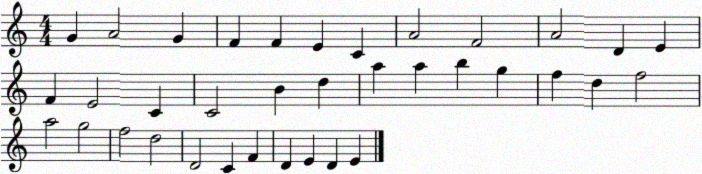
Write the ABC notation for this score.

X:1
T:
M:4/4
L:1/8
K:C
G2 A4 G2 | F2 F2 E2 C2 | A4 F4 | A4 D2 E2 |
F2 E4 C2 | C4 B2 d2 | a2 a2 b2 g2 | f2 d2 f4 |
a4 g4 | f4 d4 | D4 C2 F2 | D2 E2 D2 E2 |]